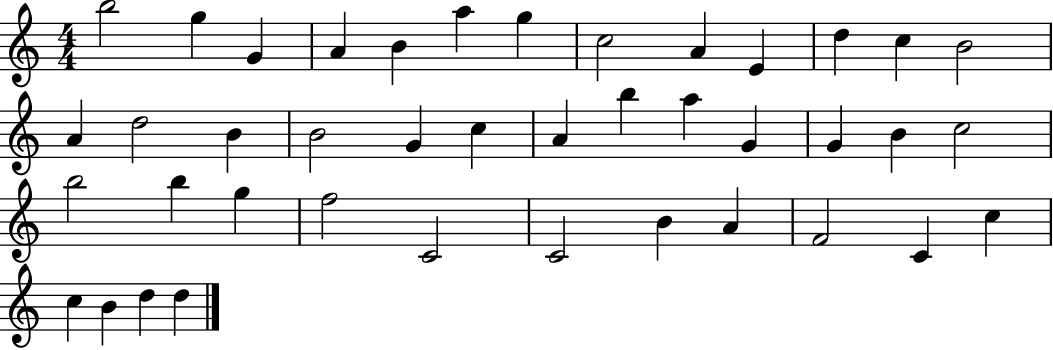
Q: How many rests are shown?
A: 0